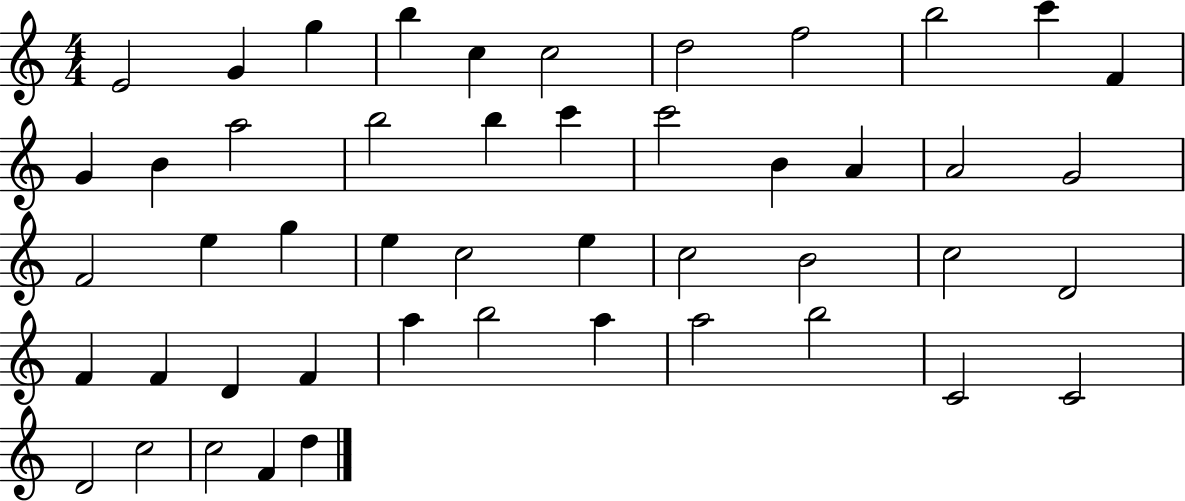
X:1
T:
M:4/4
L:1/8
K:C
E4 G2 g2 | b2 c2 c4 | d4 f4 | b4 c'2 F2 |
G2 B2 a4 | b4 b2 c'2 | c'4 B2 A2 | A4 G4 |
F4 e2 g2 | e2 c4 e2 | c4 B4 | c4 D4 |
F2 F2 D2 F2 | a2 b4 a2 | a4 b4 | C4 C4 |
D4 c4 | c4 F2 d2 |]